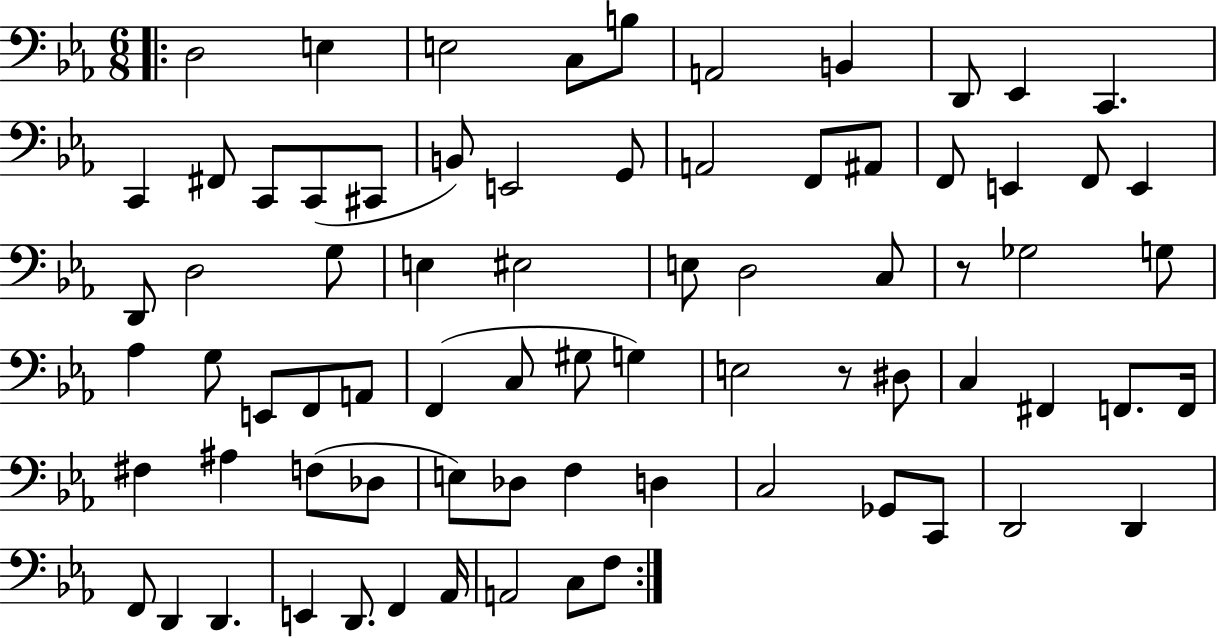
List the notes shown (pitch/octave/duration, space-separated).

D3/h E3/q E3/h C3/e B3/e A2/h B2/q D2/e Eb2/q C2/q. C2/q F#2/e C2/e C2/e C#2/e B2/e E2/h G2/e A2/h F2/e A#2/e F2/e E2/q F2/e E2/q D2/e D3/h G3/e E3/q E#3/h E3/e D3/h C3/e R/e Gb3/h G3/e Ab3/q G3/e E2/e F2/e A2/e F2/q C3/e G#3/e G3/q E3/h R/e D#3/e C3/q F#2/q F2/e. F2/s F#3/q A#3/q F3/e Db3/e E3/e Db3/e F3/q D3/q C3/h Gb2/e C2/e D2/h D2/q F2/e D2/q D2/q. E2/q D2/e. F2/q Ab2/s A2/h C3/e F3/e